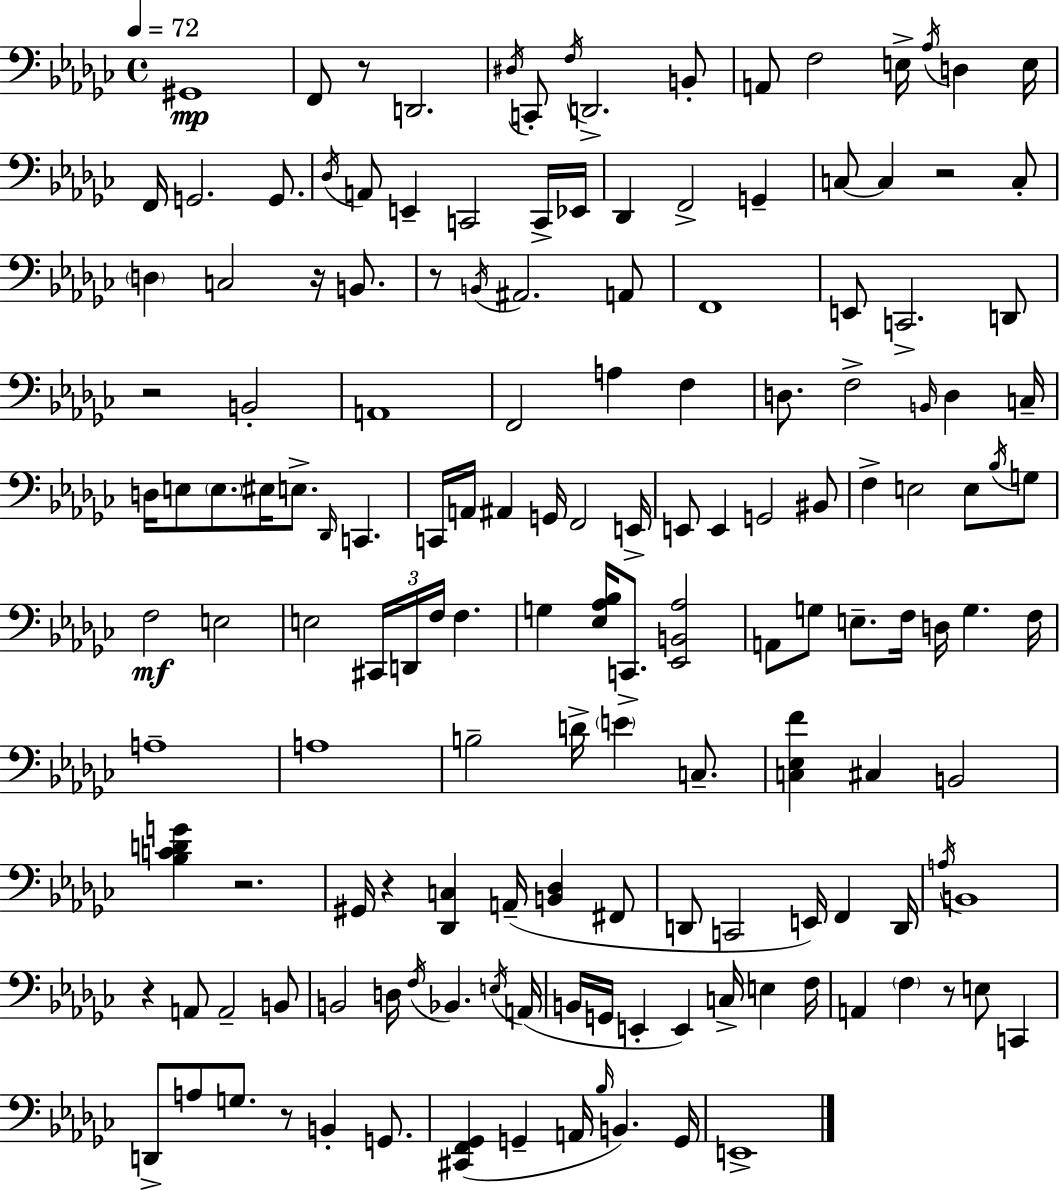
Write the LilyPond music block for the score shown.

{
  \clef bass
  \time 4/4
  \defaultTimeSignature
  \key ees \minor
  \tempo 4 = 72
  gis,1\mp | f,8 r8 d,2. | \acciaccatura { dis16 } c,8-. \acciaccatura { f16 } d,2.-> b,8-. | a,8 f2 e16-> \acciaccatura { aes16 } d4 e16 | \break f,16 g,2. g,8. | \acciaccatura { des16 } a,8 e,4-- c,2 c,16-> ees,16 | des,4 f,2-> g,4-- | c8~ c4 r2 c8-. | \break \parenthesize d4 c2 r16 b,8. | r8 \acciaccatura { b,16 } ais,2. a,8 | f,1 | e,8 c,2.-> d,8 | \break r2 b,2-. | a,1 | f,2 a4 f4 | d8. f2-> \grace { b,16 } d4 c16-- | \break d16 e8 \parenthesize e8. eis16 e8.-> \grace { des,16 } c,4. | c,16 a,16 ais,4 g,16 f,2 e,16-> | e,8 e,4 g,2 bis,8 | f4-> e2 e8 \acciaccatura { bes16 } g8 | \break f2\mf e2 | e2 \tuplet 3/2 { cis,16 d,16 f16 } f4. | g4 <ees aes bes>16 c,8.-> <ees, b, aes>2 | a,8 g8 e8.-- f16 d16 g4. f16 | \break a1-- | a1 | b2-- d'16-> \parenthesize e'4 c8.-- | <c ees f'>4 cis4 b,2 | \break <bes c' d' g'>4 r2. | gis,16 r4 <des, c>4 a,16--( <b, des>4 fis,8 | d,8 c,2 e,16) f,4 d,16 | \acciaccatura { a16 } b,1 | \break r4 a,8 a,2-- b,8 | b,2 d16 \acciaccatura { f16 } bes,4. \acciaccatura { e16 } a,16( | b,16 g,16 e,4-. e,4) c16-> e4 f16 | a,4 \parenthesize f4 r8 e8 c,4 | \break d,8-> a8 g8. r8 b,4-. g,8. | <cis, f, ges,>4( g,4-- a,16 \grace { bes16 } b,4.) g,16 | e,1-> | \bar "|."
}